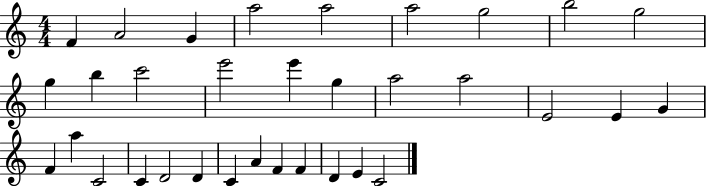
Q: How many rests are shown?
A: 0